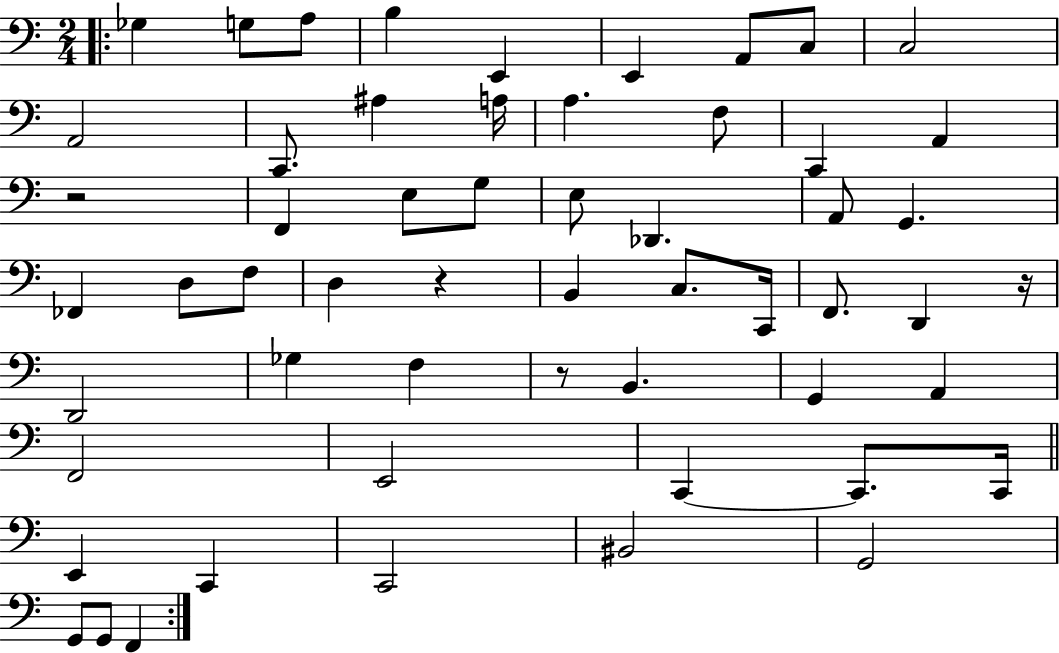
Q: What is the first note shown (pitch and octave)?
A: Gb3